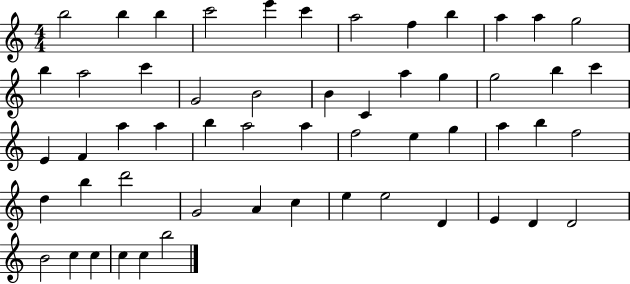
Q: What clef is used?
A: treble